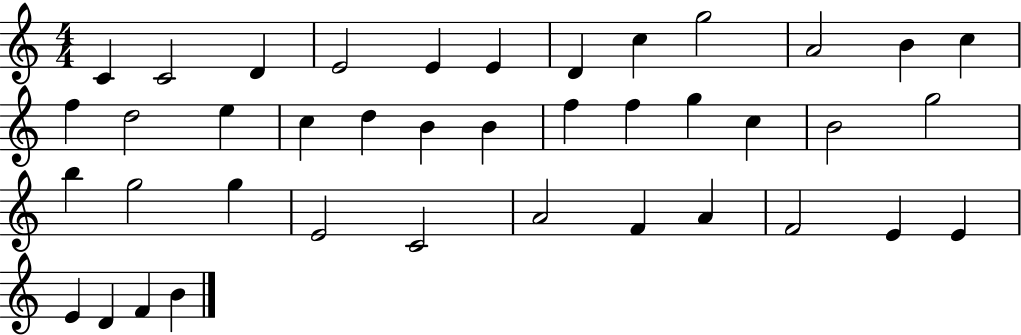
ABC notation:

X:1
T:
M:4/4
L:1/8
K:C
C2 C4 D2 | E4 E2 E2 | D2 c2 g4 | A4 B2 c2 |
f2 d4 e2 | c2 d2 B2 B2 | f2 f2 g2 c2 | B4 g4 |
b2 g4 g2 | E4 C4 | A4 F2 A2 | F4 E2 E2 |
E2 D2 F2 B2 |]